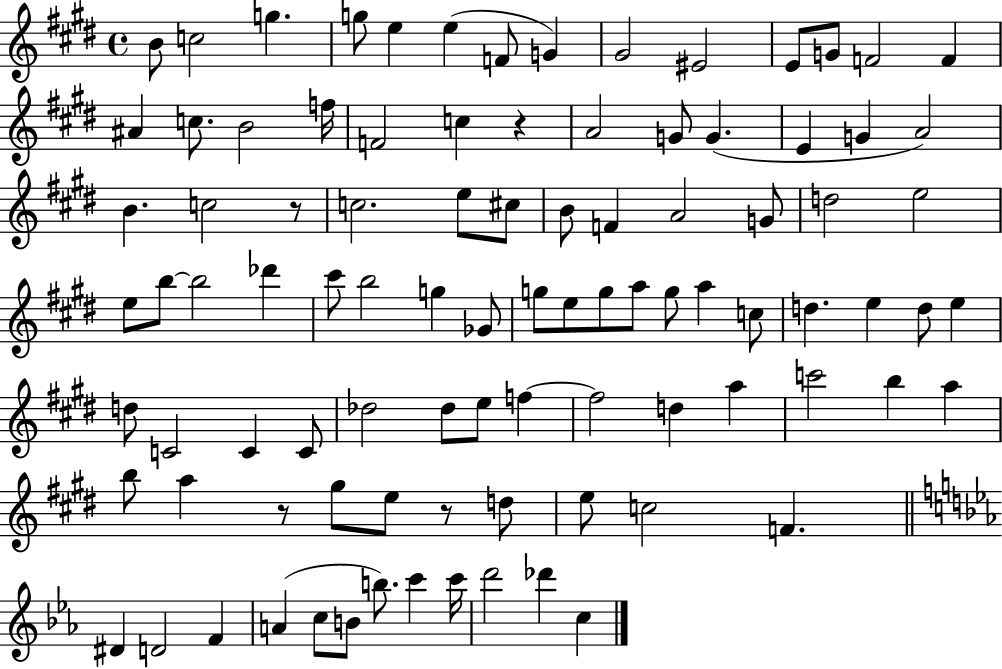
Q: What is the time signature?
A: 4/4